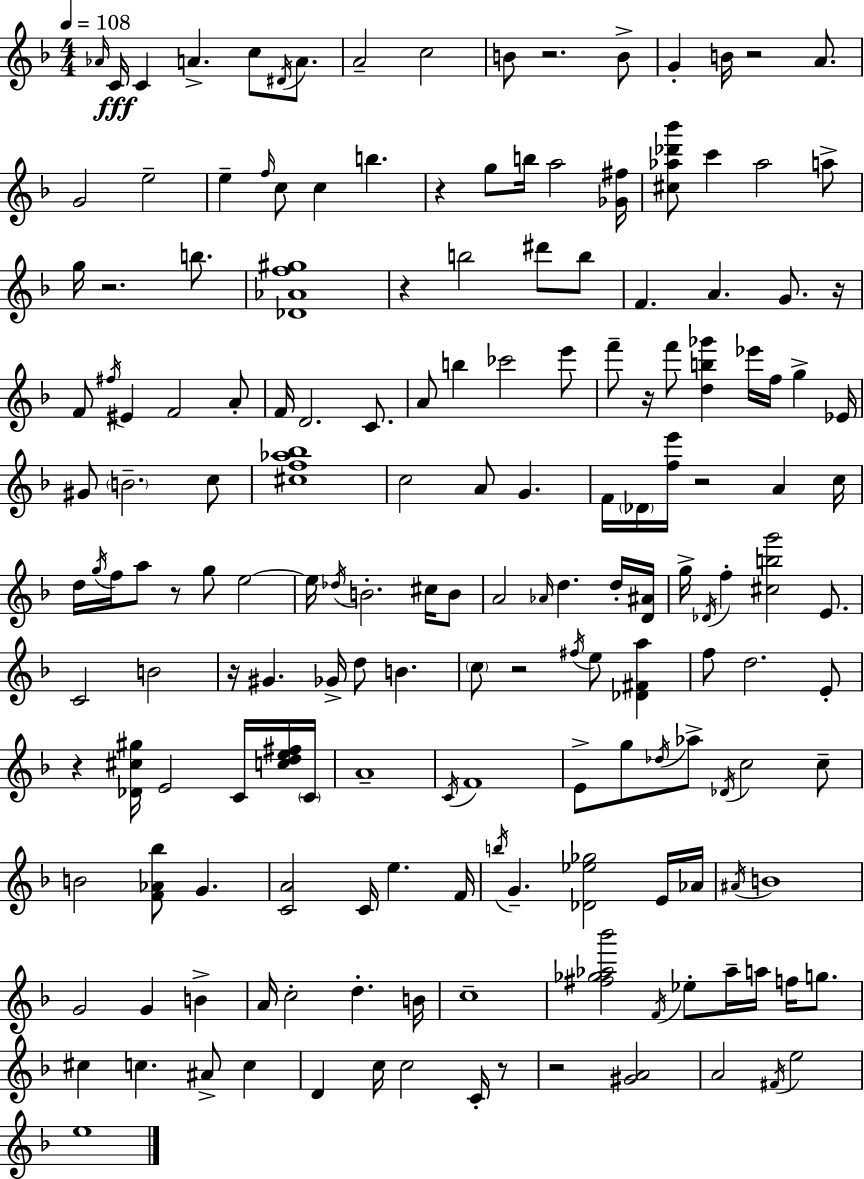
{
  \clef treble
  \numericTimeSignature
  \time 4/4
  \key f \major
  \tempo 4 = 108
  \grace { aes'16 }\fff c'16 c'4 a'4.-> c''8 \acciaccatura { dis'16 } a'8. | a'2-- c''2 | b'8 r2. b'8-> | g'4-. b'16 r2 a'8. | \break g'2 e''2-- | e''4-- \grace { f''16 } c''8 c''4 b''4. | r4 g''8 b''16 a''2 <ges' fis''>16 | <cis'' aes'' des''' bes'''>8 c'''4 aes''2 a''8-> | \break g''16 r2. b''8. | <des' aes' f'' gis''>1 | r4 b''2 dis'''8 b''8 | f'4. a'4. g'8. r16 | \break f'8 \acciaccatura { fis''16 } eis'4 f'2 a'8-. | f'16 d'2. c'8. | a'8 b''4 ces'''2 e'''8 | f'''8-- r16 f'''8 <d'' b'' ges'''>4 ees'''16 f''16 g''4-> ees'16 | \break gis'8 \parenthesize b'2.-- c''8 | <cis'' f'' aes'' bes''>1 | c''2 a'8 g'4. | f'16 \parenthesize des'16 <f'' e'''>16 r2 a'4 c''16 | \break d''16 \acciaccatura { g''16 } f''16 a''8 r8 g''8 e''2~ | e''16 \acciaccatura { des''16 } b'2.-. cis''16 b'8 | a'2 \grace { aes'16 } d''4. d''16-. <d' ais'>16 | g''16-> \acciaccatura { des'16 } f''4-. <cis'' b'' g'''>2 e'8. | \break c'2 b'2 | r16 gis'4. ges'16-> d''8 b'4. | \parenthesize c''8 r2 \acciaccatura { fis''16 } e''8 <des' fis' a''>4 | f''8 d''2. e'8-. | \break r4 <des' cis'' gis''>16 e'2 c'16 <c'' d'' e'' fis''>16 \parenthesize c'16 | a'1-- | \acciaccatura { c'16 } f'1 | e'8-> g''8 \acciaccatura { des''16 } aes''8-> \acciaccatura { des'16 } c''2 c''8-- | \break b'2 <f' aes' bes''>8 g'4. | <c' a'>2 c'16 e''4. f'16 | \acciaccatura { b''16 } g'4.-- <des' ees'' ges''>2 e'16 aes'16 | \acciaccatura { ais'16 } b'1 | \break g'2 g'4 b'4-> | a'16 c''2-. d''4.-. b'16 | c''1-- | <fis'' ges'' aes'' bes'''>2 \acciaccatura { f'16 } ees''8-. aes''16-- a''16 f''16 g''8. | \break cis''4 c''4. ais'8-> c''4 | d'4 c''16 c''2 c'16-. r8 | r2 <gis' a'>2 | a'2 \acciaccatura { fis'16 } e''2 | \break e''1 | \bar "|."
}